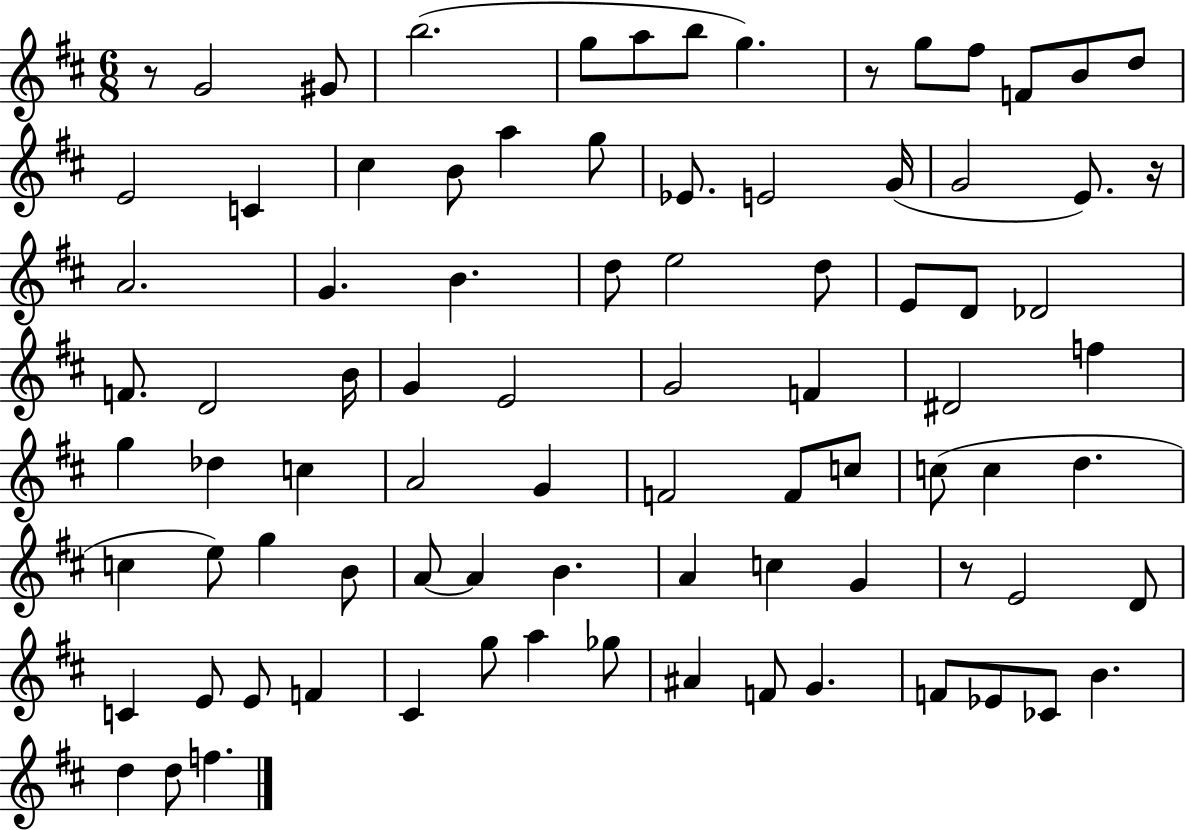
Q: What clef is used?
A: treble